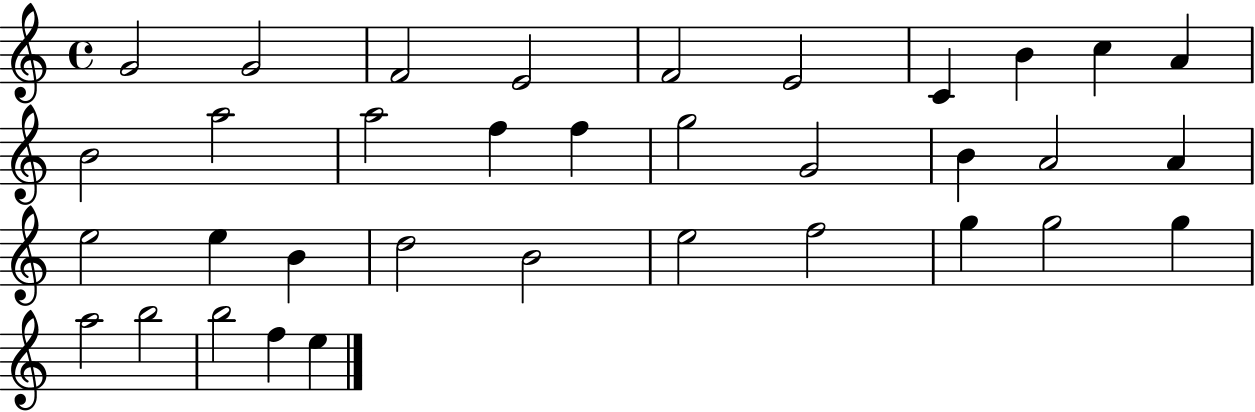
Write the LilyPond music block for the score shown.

{
  \clef treble
  \time 4/4
  \defaultTimeSignature
  \key c \major
  g'2 g'2 | f'2 e'2 | f'2 e'2 | c'4 b'4 c''4 a'4 | \break b'2 a''2 | a''2 f''4 f''4 | g''2 g'2 | b'4 a'2 a'4 | \break e''2 e''4 b'4 | d''2 b'2 | e''2 f''2 | g''4 g''2 g''4 | \break a''2 b''2 | b''2 f''4 e''4 | \bar "|."
}